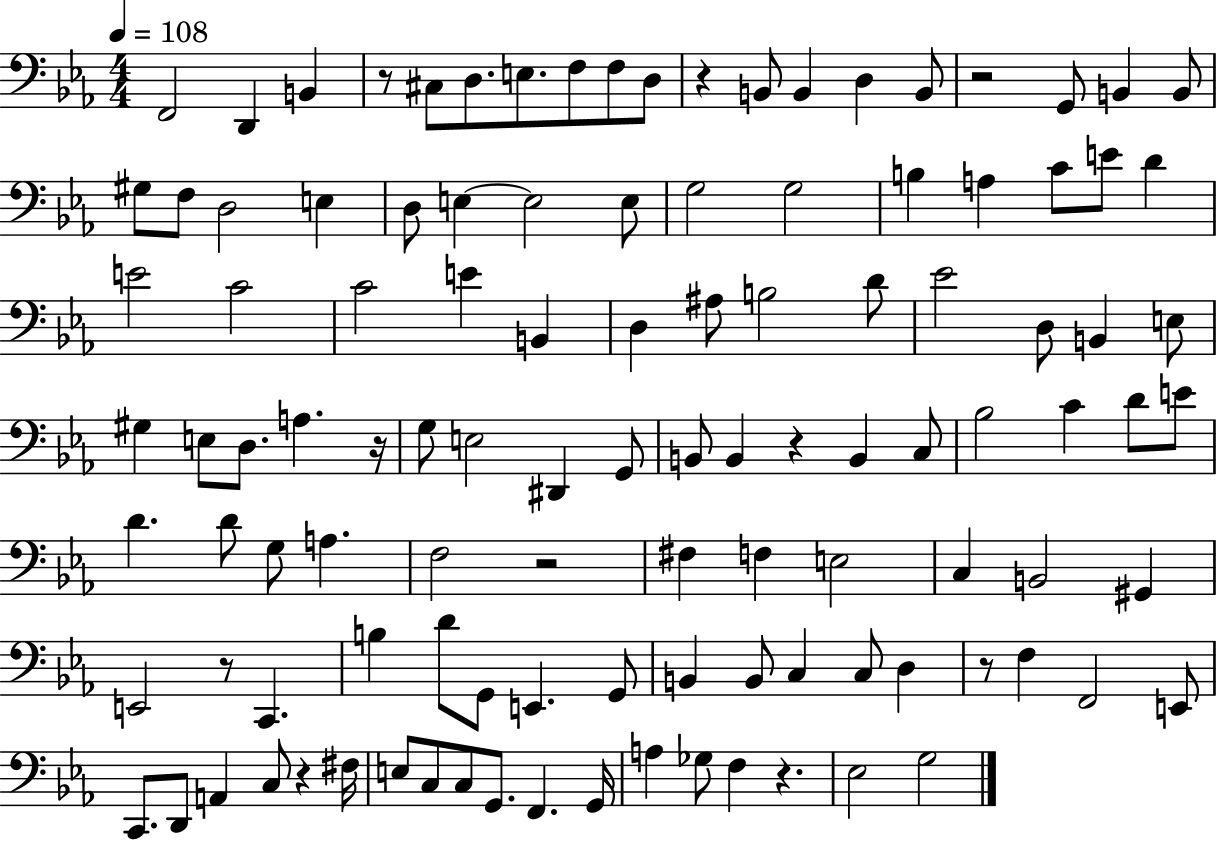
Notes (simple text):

F2/h D2/q B2/q R/e C#3/e D3/e. E3/e. F3/e F3/e D3/e R/q B2/e B2/q D3/q B2/e R/h G2/e B2/q B2/e G#3/e F3/e D3/h E3/q D3/e E3/q E3/h E3/e G3/h G3/h B3/q A3/q C4/e E4/e D4/q E4/h C4/h C4/h E4/q B2/q D3/q A#3/e B3/h D4/e Eb4/h D3/e B2/q E3/e G#3/q E3/e D3/e. A3/q. R/s G3/e E3/h D#2/q G2/e B2/e B2/q R/q B2/q C3/e Bb3/h C4/q D4/e E4/e D4/q. D4/e G3/e A3/q. F3/h R/h F#3/q F3/q E3/h C3/q B2/h G#2/q E2/h R/e C2/q. B3/q D4/e G2/e E2/q. G2/e B2/q B2/e C3/q C3/e D3/q R/e F3/q F2/h E2/e C2/e. D2/e A2/q C3/e R/q F#3/s E3/e C3/e C3/e G2/e. F2/q. G2/s A3/q Gb3/e F3/q R/q. Eb3/h G3/h